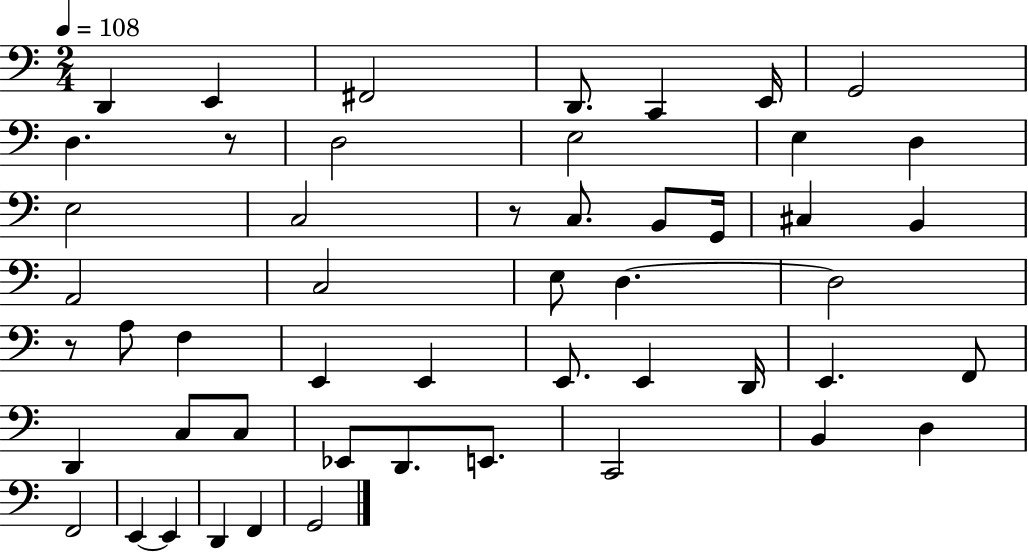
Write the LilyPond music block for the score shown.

{
  \clef bass
  \numericTimeSignature
  \time 2/4
  \key c \major
  \tempo 4 = 108
  d,4 e,4 | fis,2 | d,8. c,4 e,16 | g,2 | \break d4. r8 | d2 | e2 | e4 d4 | \break e2 | c2 | r8 c8. b,8 g,16 | cis4 b,4 | \break a,2 | c2 | e8 d4.~ | d2 | \break r8 a8 f4 | e,4 e,4 | e,8. e,4 d,16 | e,4. f,8 | \break d,4 c8 c8 | ees,8 d,8. e,8. | c,2 | b,4 d4 | \break f,2 | e,4~ e,4 | d,4 f,4 | g,2 | \break \bar "|."
}